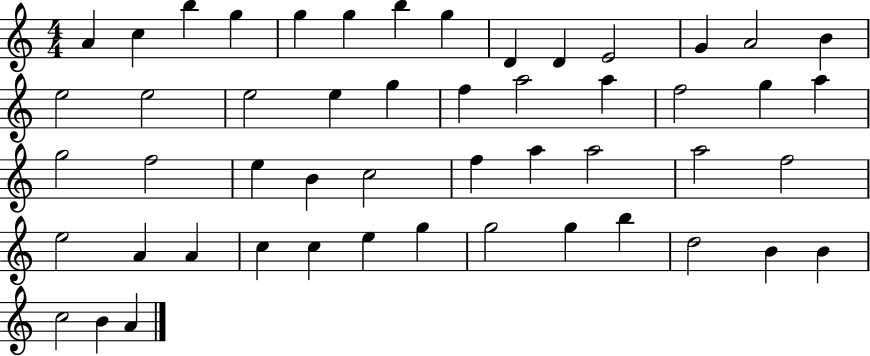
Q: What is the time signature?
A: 4/4